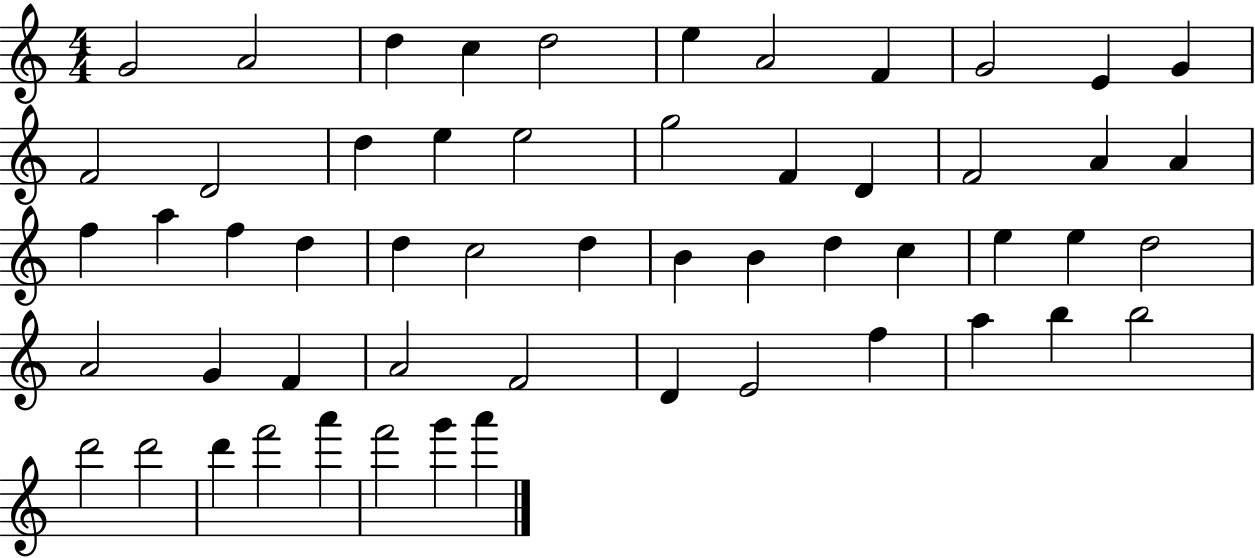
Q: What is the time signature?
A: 4/4